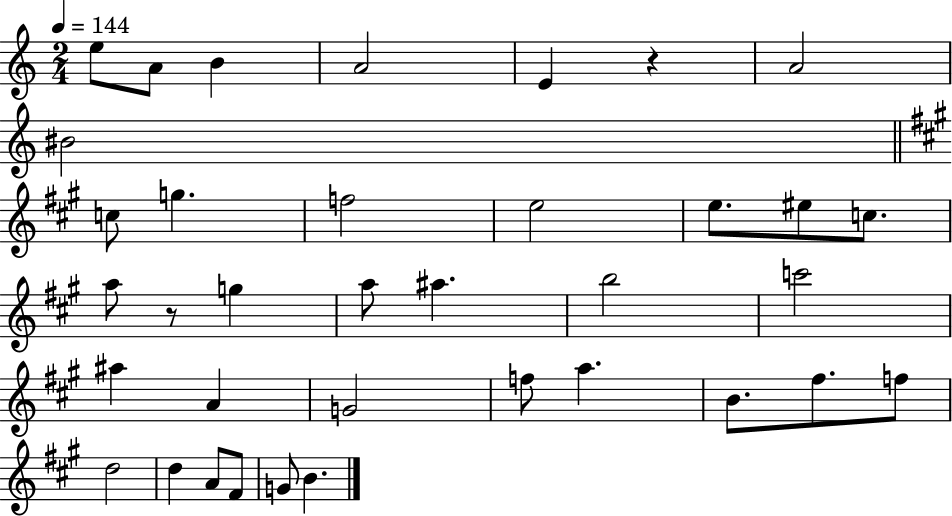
{
  \clef treble
  \numericTimeSignature
  \time 2/4
  \key c \major
  \tempo 4 = 144
  e''8 a'8 b'4 | a'2 | e'4 r4 | a'2 | \break bis'2 | \bar "||" \break \key a \major c''8 g''4. | f''2 | e''2 | e''8. eis''8 c''8. | \break a''8 r8 g''4 | a''8 ais''4. | b''2 | c'''2 | \break ais''4 a'4 | g'2 | f''8 a''4. | b'8. fis''8. f''8 | \break d''2 | d''4 a'8 fis'8 | g'8 b'4. | \bar "|."
}